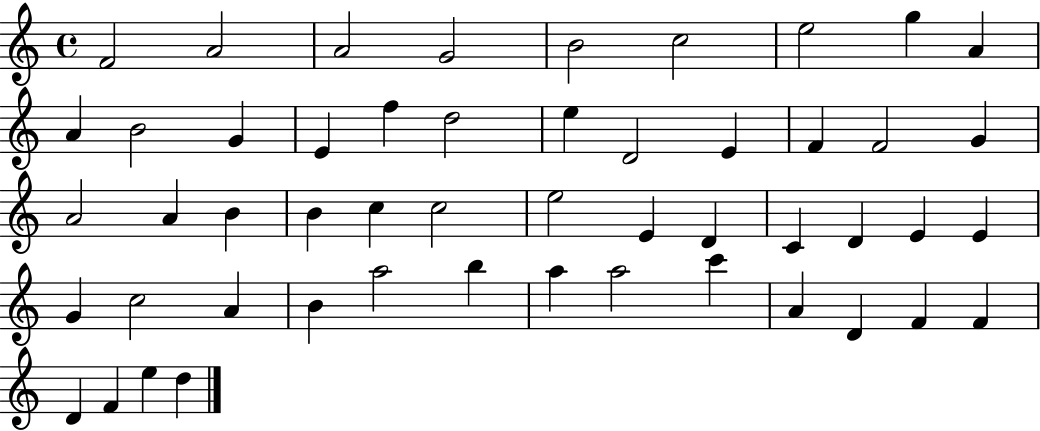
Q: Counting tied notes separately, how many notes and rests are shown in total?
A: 51